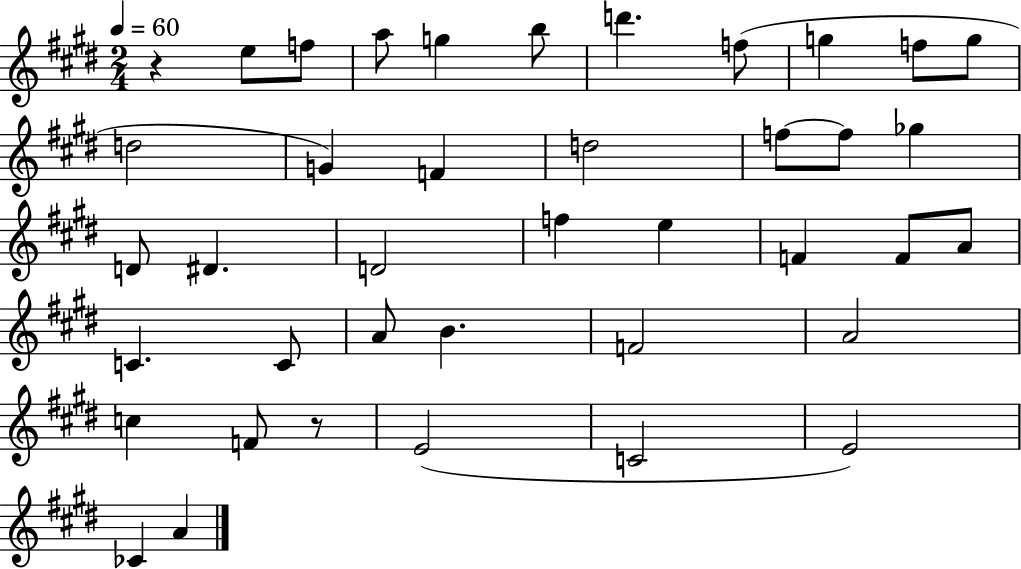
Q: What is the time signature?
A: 2/4